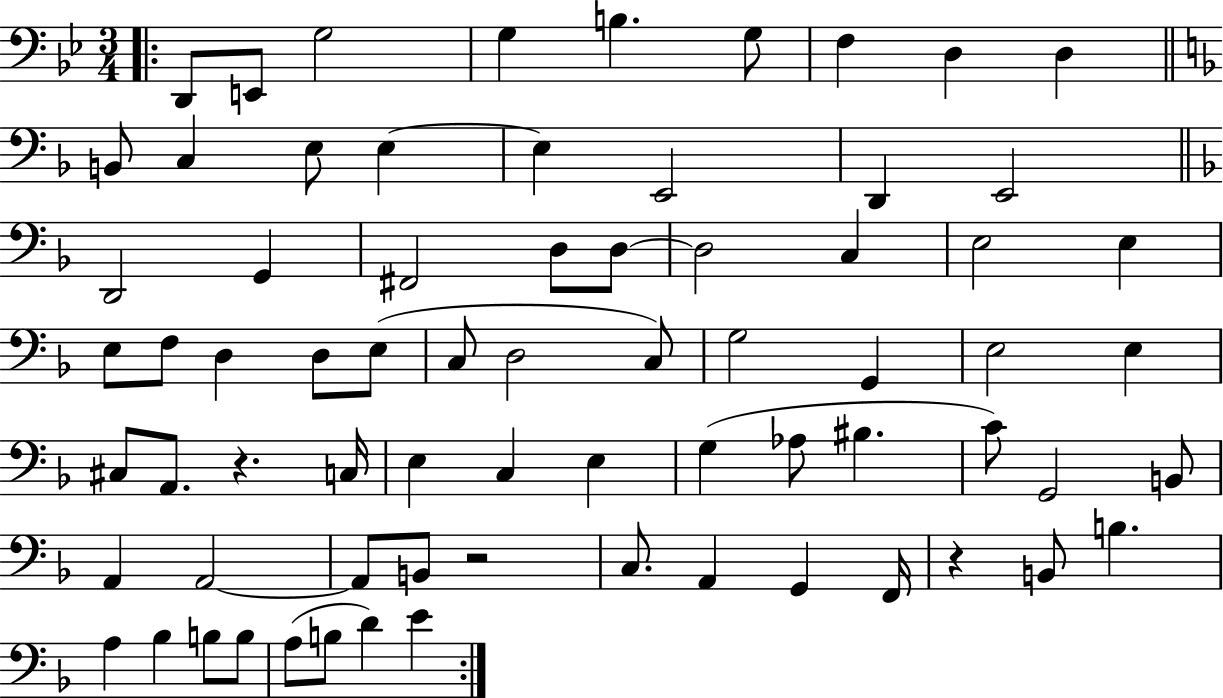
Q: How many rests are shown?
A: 3